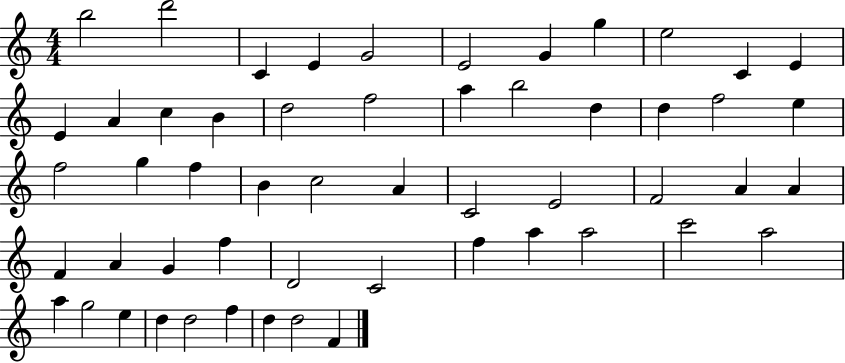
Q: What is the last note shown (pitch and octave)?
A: F4